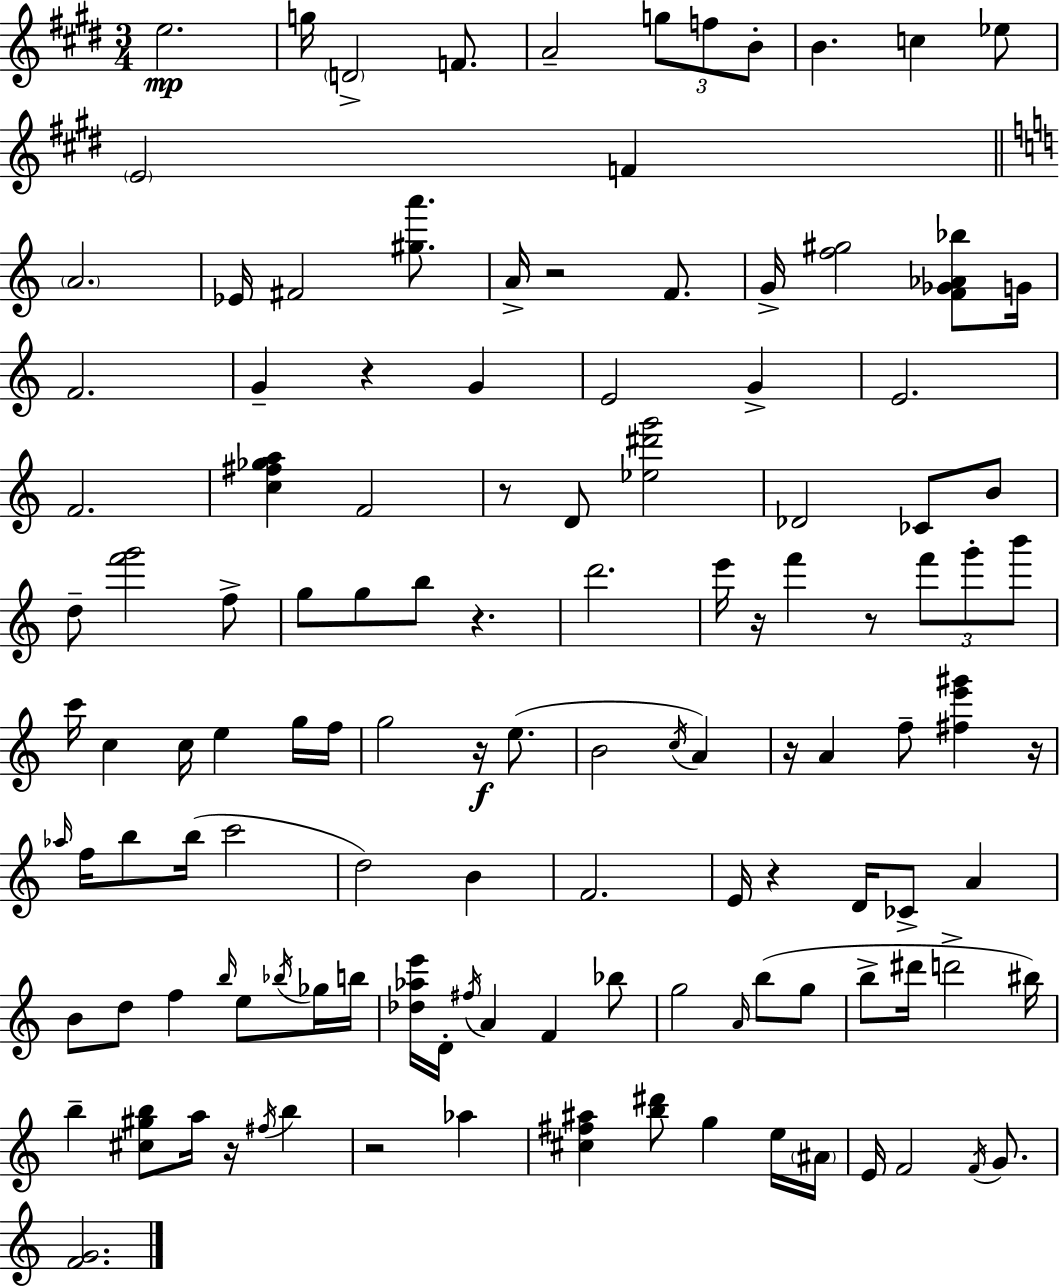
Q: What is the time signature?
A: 3/4